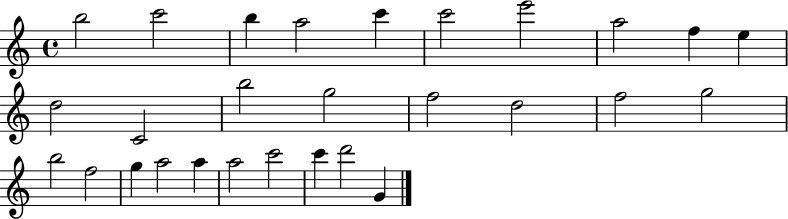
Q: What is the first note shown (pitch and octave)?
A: B5